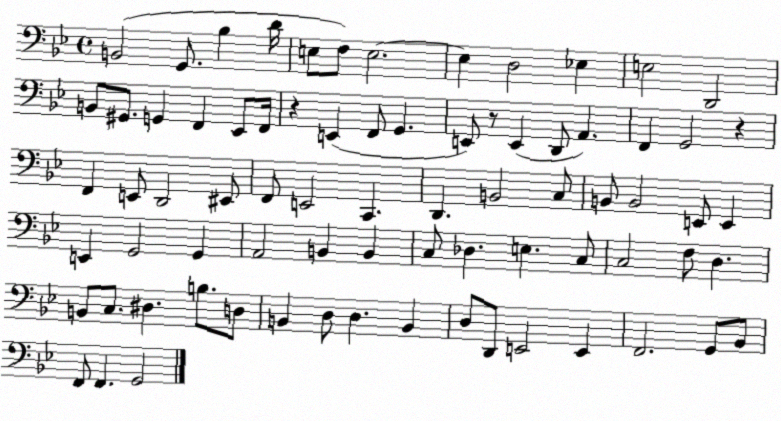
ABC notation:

X:1
T:
M:C
L:1/8
K:Bb clef=bass
(=B,,4 G,,3/2 _B,2 D/2 | =E, F,) =E,6- | =E,2 D,4 _E,2 | =E,4 D,,4 |
=B,, ^G,,3/2 =G,,2 F,,2 E,, F,,/2 | z2 (=E,,2 F,, G,,3 | =E,,) z (=E,,2 D,, A,,3) | F,,2 G,,4 z2 |
F,,2 =E,, D,,4 ^E,, | F,, =E,,4 C,,3 | D,,3 =B,,4 C, | =B,, =B,,4 =E,, =E,,2 |
=E,,2 G,,4 G,,2 | A,,4 =B,,2 =B,,2 | C, _D,3 =E,3 C, | C,4 F, D,3 |
=B,, C,3/2 ^D,3 =B,3/2 =D, | =B,,2 D, D,3 =B,,2 | D, D,, =E,,4 =E,,2 | F,,6 G,, B,, |
F,, F,,3 G,,4 |]